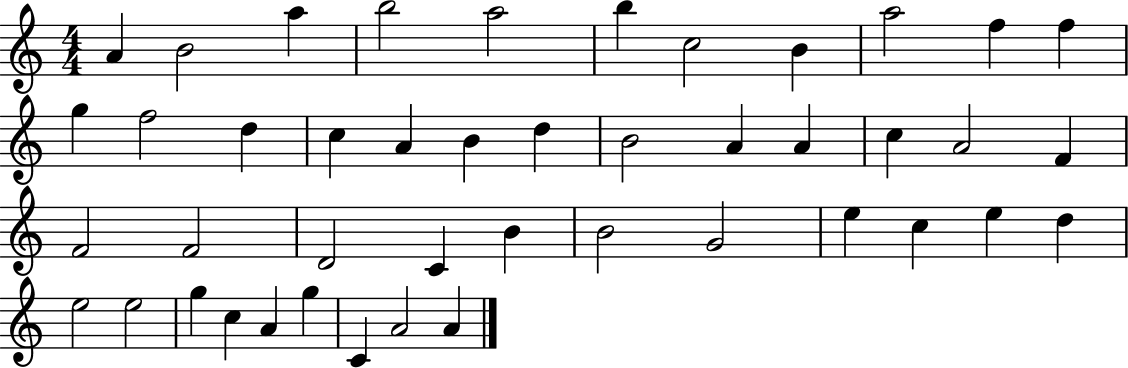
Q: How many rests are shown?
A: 0